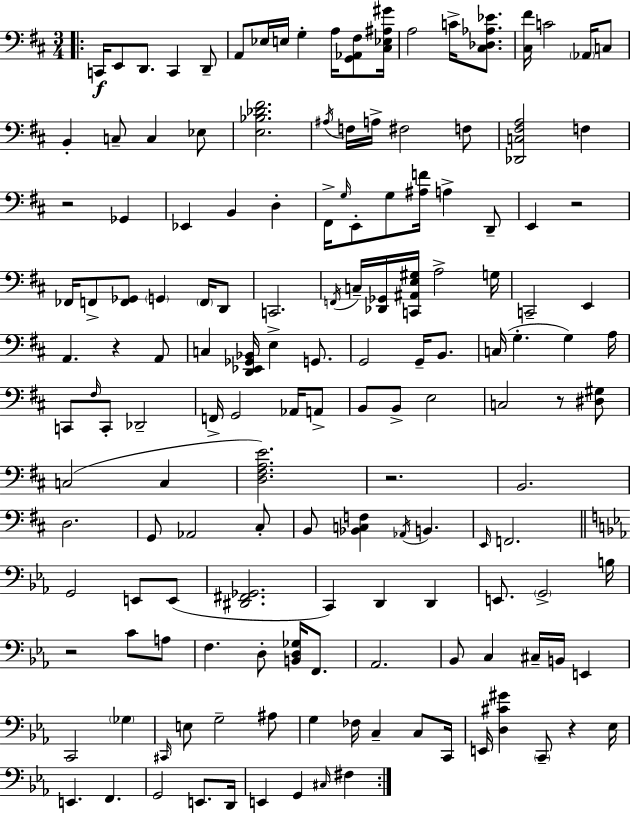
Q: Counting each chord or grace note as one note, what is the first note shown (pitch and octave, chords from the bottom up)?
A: C2